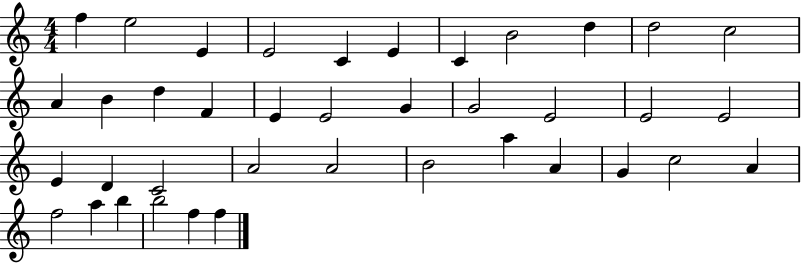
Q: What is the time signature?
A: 4/4